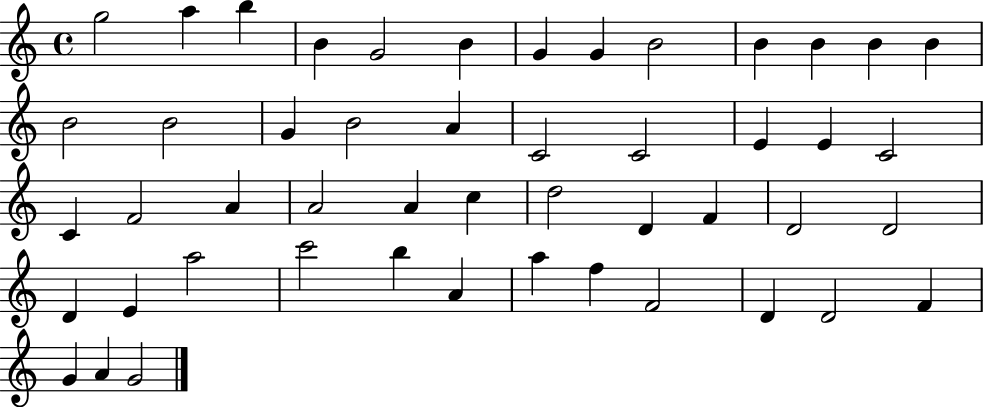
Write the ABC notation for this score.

X:1
T:
M:C
L:1/8
K:C
g4 a2 b2 | B2 G4 B2 | G2 G2 B4 | B2 B2 B2 B2 |
B4 B4 | G2 B4 A2 | C4 C4 | E2 E2 C4 |
C2 F4 A2 | A4 A2 c2 | d4 D2 F2 | D4 D4 |
D2 E2 a4 | c'4 b2 A2 | a2 f2 F4 | D2 D4 F2 |
G2 A2 G4 |]